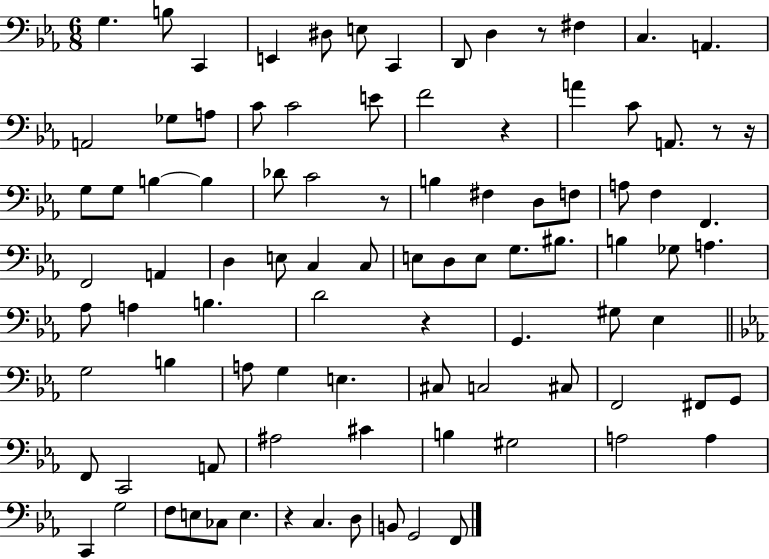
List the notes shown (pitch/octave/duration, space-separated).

G3/q. B3/e C2/q E2/q D#3/e E3/e C2/q D2/e D3/q R/e F#3/q C3/q. A2/q. A2/h Gb3/e A3/e C4/e C4/h E4/e F4/h R/q A4/q C4/e A2/e. R/e R/s G3/e G3/e B3/q B3/q Db4/e C4/h R/e B3/q F#3/q D3/e F3/e A3/e F3/q F2/q. F2/h A2/q D3/q E3/e C3/q C3/e E3/e D3/e E3/e G3/e. B#3/e. B3/q Gb3/e A3/q. Ab3/e A3/q B3/q. D4/h R/q G2/q. G#3/e Eb3/q G3/h B3/q A3/e G3/q E3/q. C#3/e C3/h C#3/e F2/h F#2/e G2/e F2/e C2/h A2/e A#3/h C#4/q B3/q G#3/h A3/h A3/q C2/q G3/h F3/e E3/e Cb3/e E3/q. R/q C3/q. D3/e B2/e G2/h F2/e